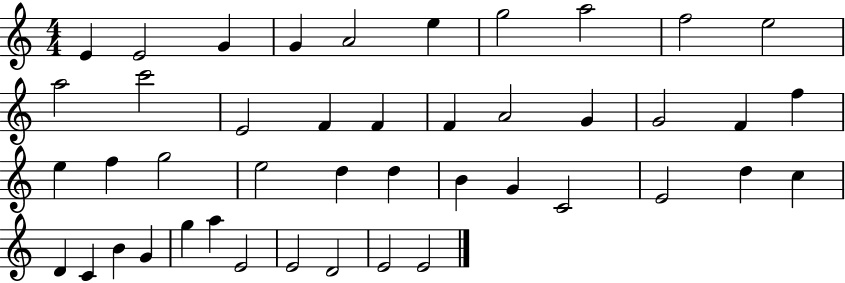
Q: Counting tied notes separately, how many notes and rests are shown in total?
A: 44